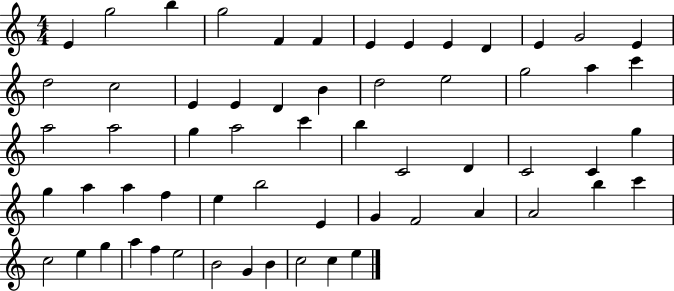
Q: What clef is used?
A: treble